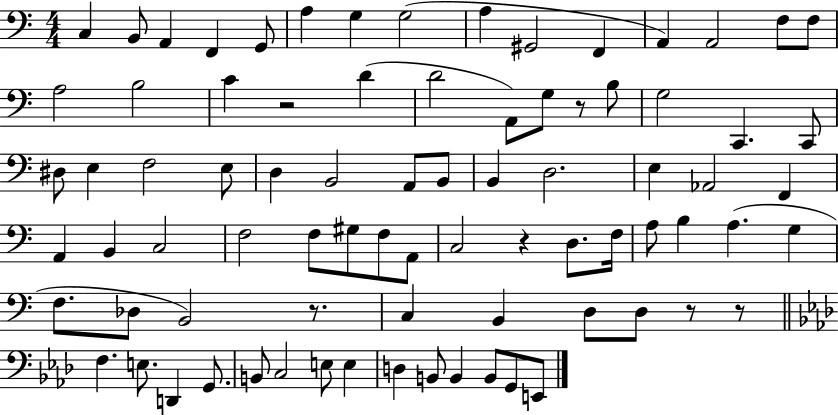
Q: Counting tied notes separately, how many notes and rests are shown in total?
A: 81